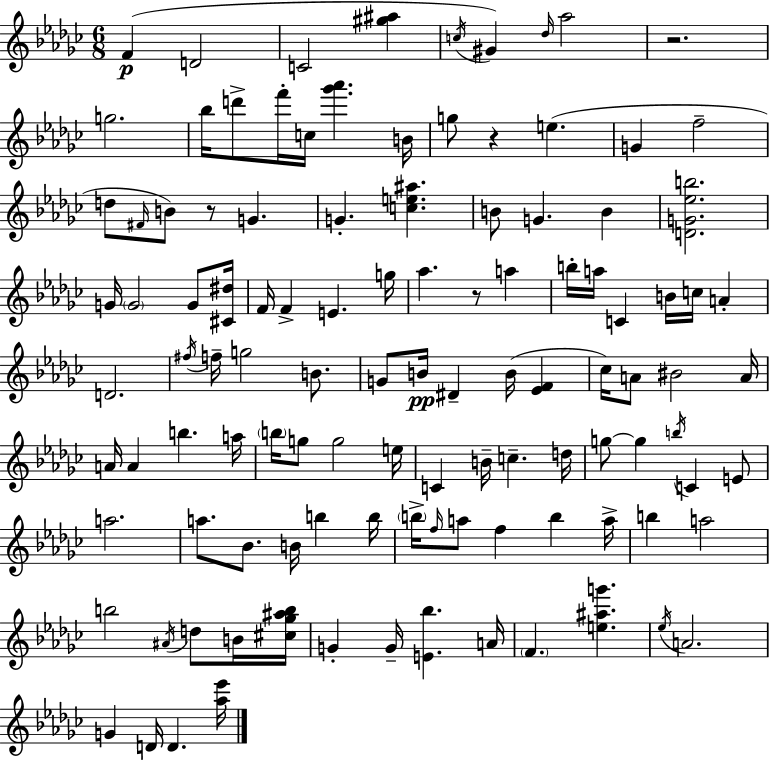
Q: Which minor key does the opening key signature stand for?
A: Eb minor